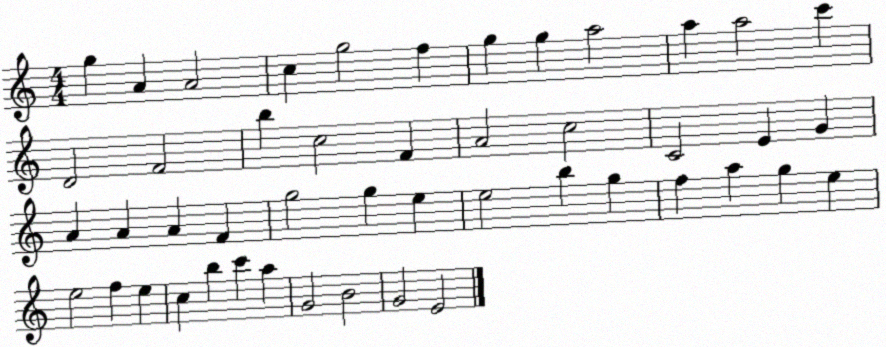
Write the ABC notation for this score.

X:1
T:
M:4/4
L:1/8
K:C
g2 A2 A4 | c2 g4 f2 | g2 g2 a4 | a2 a4 c'2 |
D4 F4 | b2 c4 F2 | A4 c4 | C4 E2 G2 |
A2 A2 A2 F2 | g4 g2 e2 | e4 b2 g2 | f2 a2 g2 e2 |
e4 f2 e2 | c2 b2 c'2 a2 | G4 B4 | G4 E4 |]